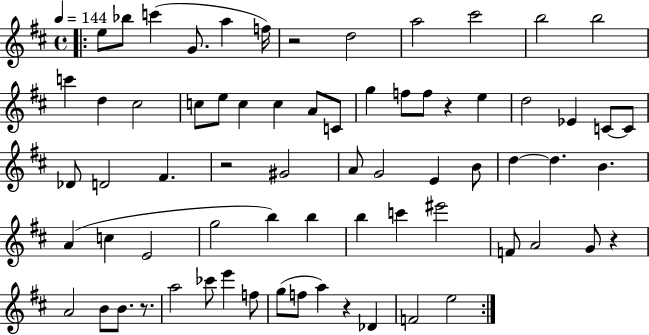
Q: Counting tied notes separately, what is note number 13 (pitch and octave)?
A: D5